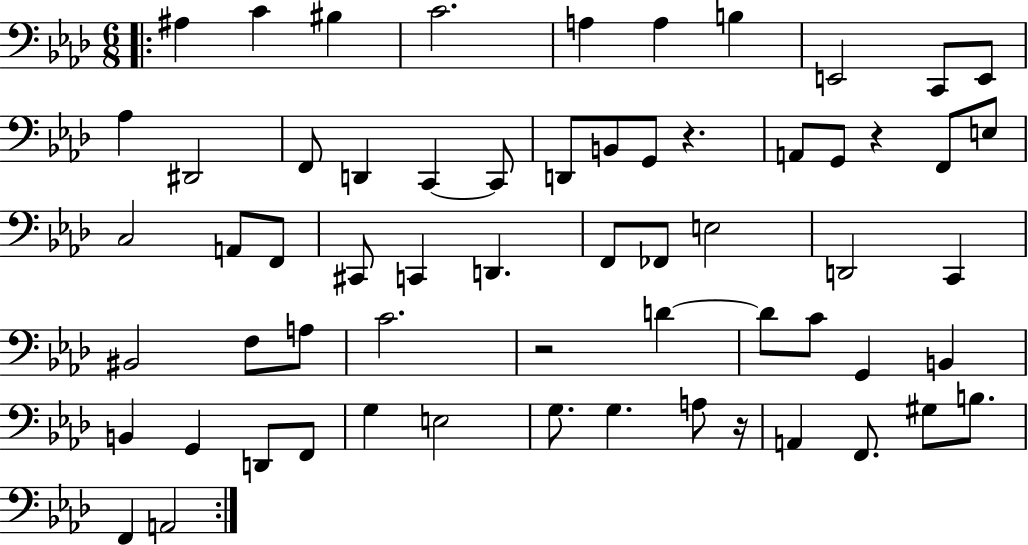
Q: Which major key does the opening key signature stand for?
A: Ab major